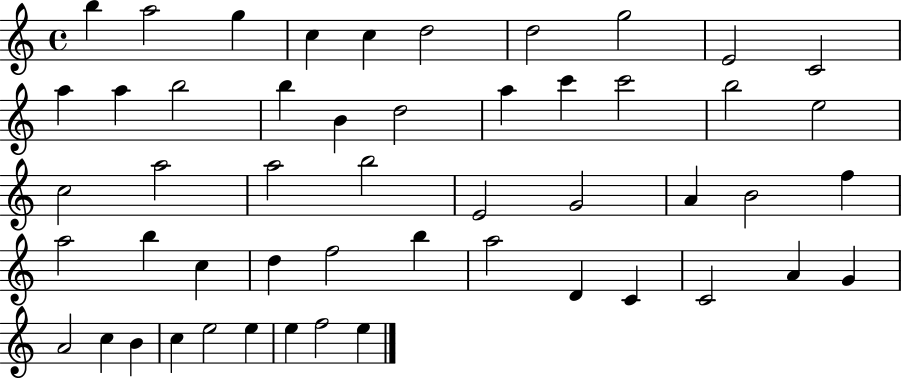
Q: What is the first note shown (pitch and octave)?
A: B5